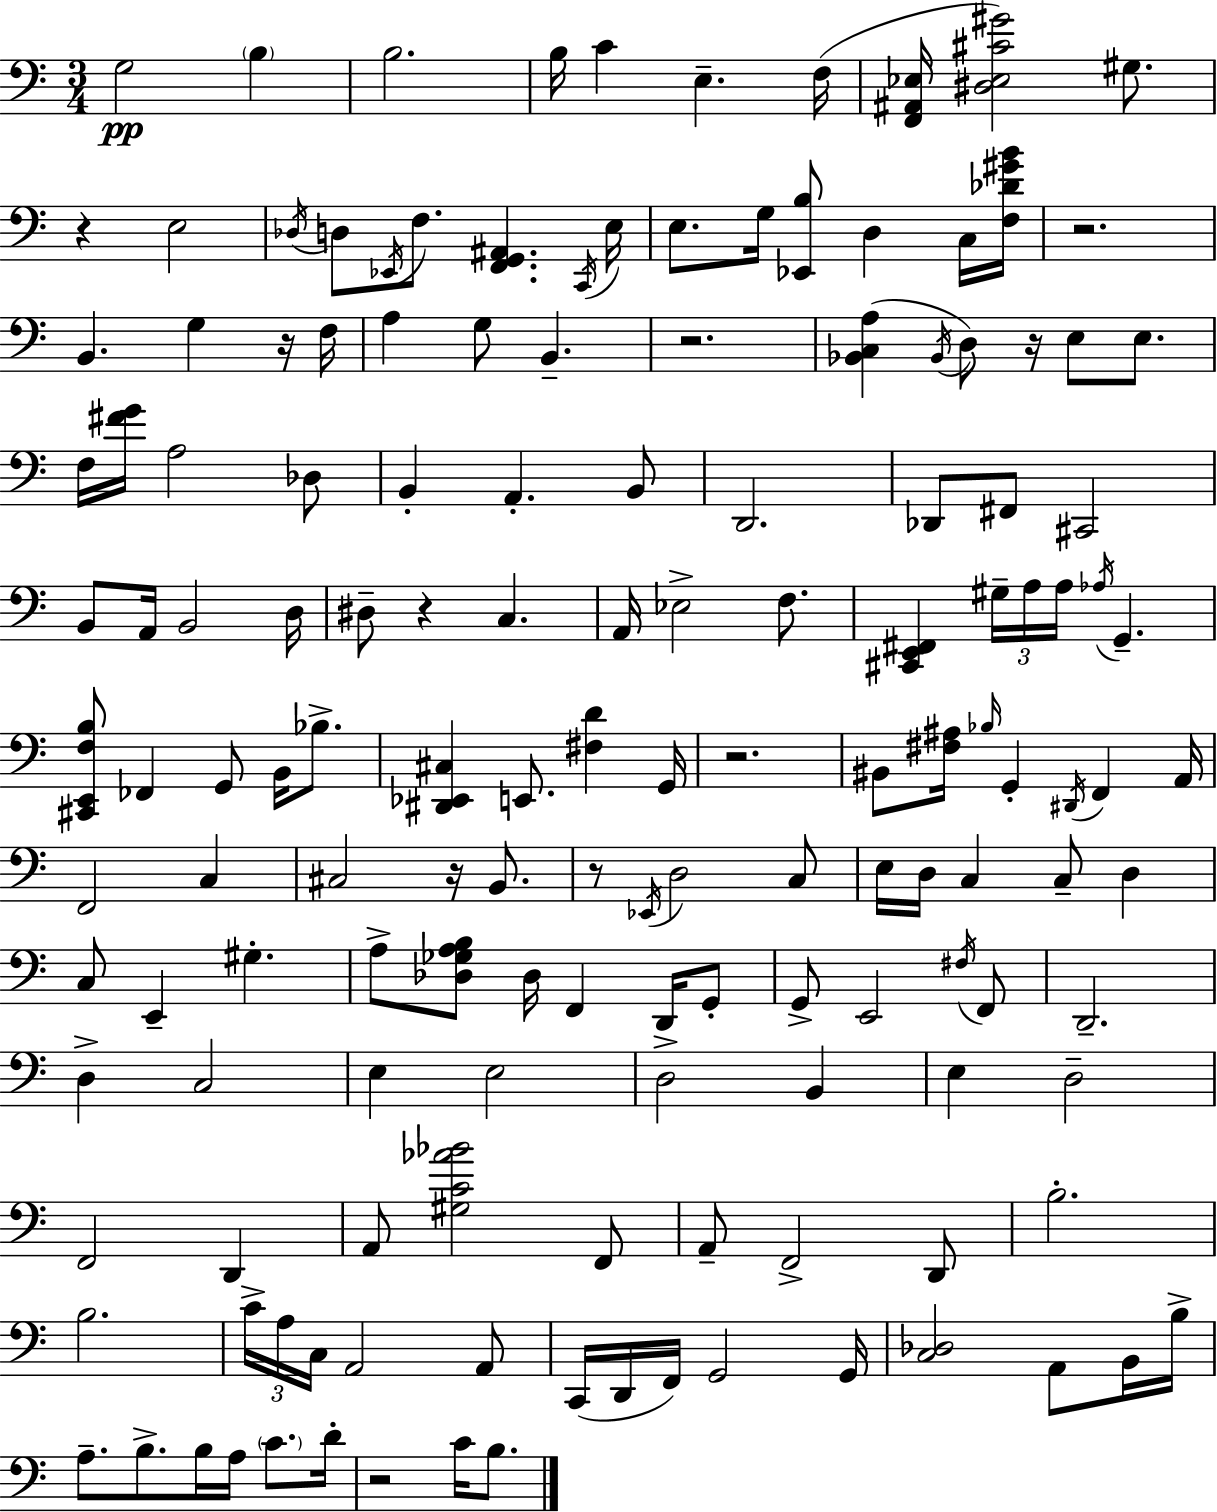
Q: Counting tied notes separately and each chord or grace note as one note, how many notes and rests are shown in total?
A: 153